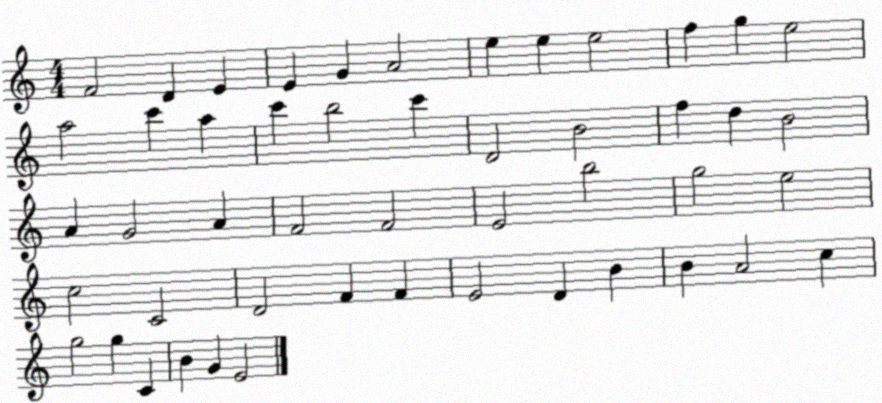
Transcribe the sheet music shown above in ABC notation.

X:1
T:
M:4/4
L:1/8
K:C
F4 D2 E2 | E2 G2 A4 | e2 e2 e4 | f2 g2 e4 |
a4 c'2 a2 | c'2 b4 c'2 | D4 B4 | f2 d2 B4 |
A2 G4 A2 | F4 F4 | E4 b4 | g4 e4 |
c4 C4 | D4 F2 F2 | E4 D2 B2 | B2 A4 c2 |
g4 g2 C2 | B2 G2 E4 |]